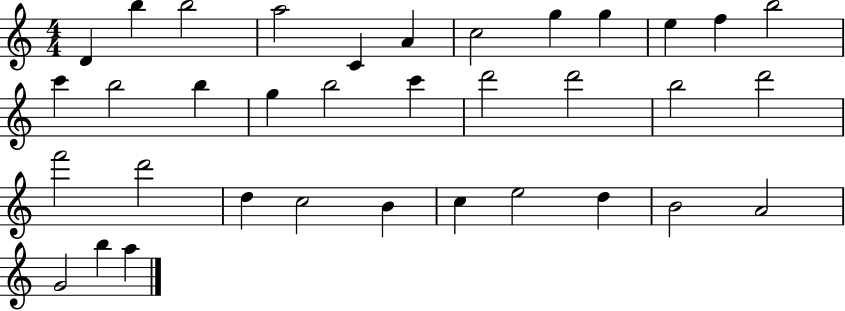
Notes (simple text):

D4/q B5/q B5/h A5/h C4/q A4/q C5/h G5/q G5/q E5/q F5/q B5/h C6/q B5/h B5/q G5/q B5/h C6/q D6/h D6/h B5/h D6/h F6/h D6/h D5/q C5/h B4/q C5/q E5/h D5/q B4/h A4/h G4/h B5/q A5/q